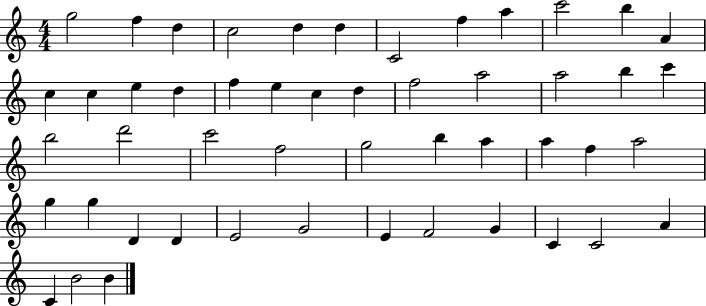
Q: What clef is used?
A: treble